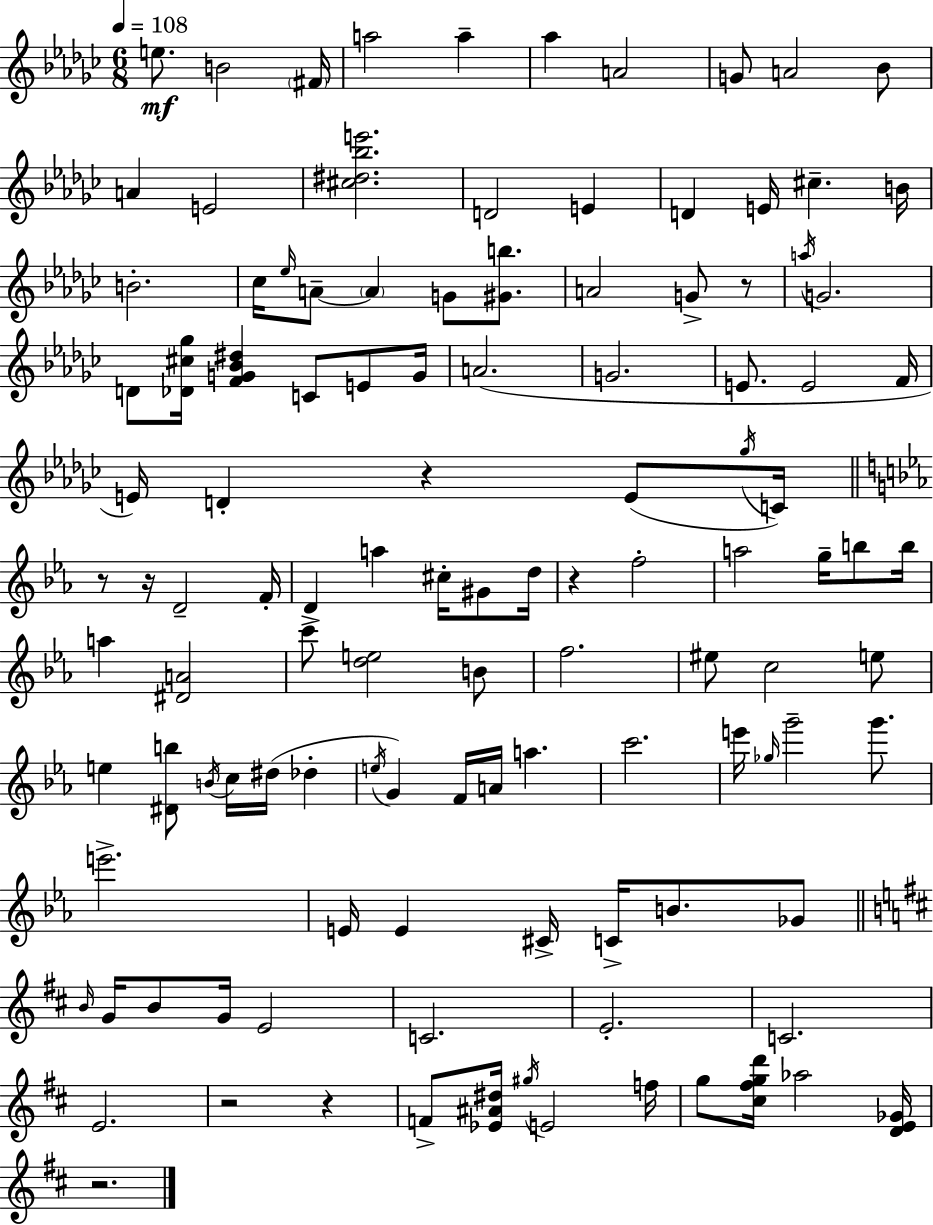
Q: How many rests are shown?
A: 8